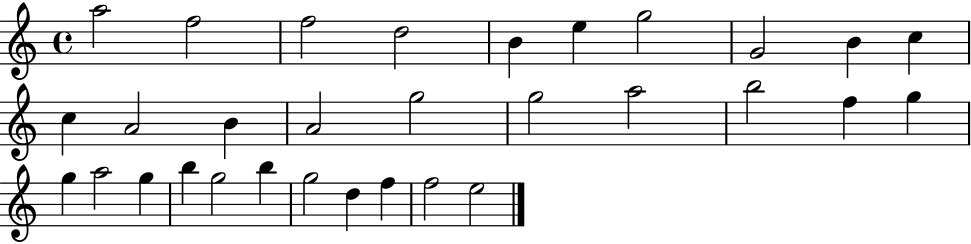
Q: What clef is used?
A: treble